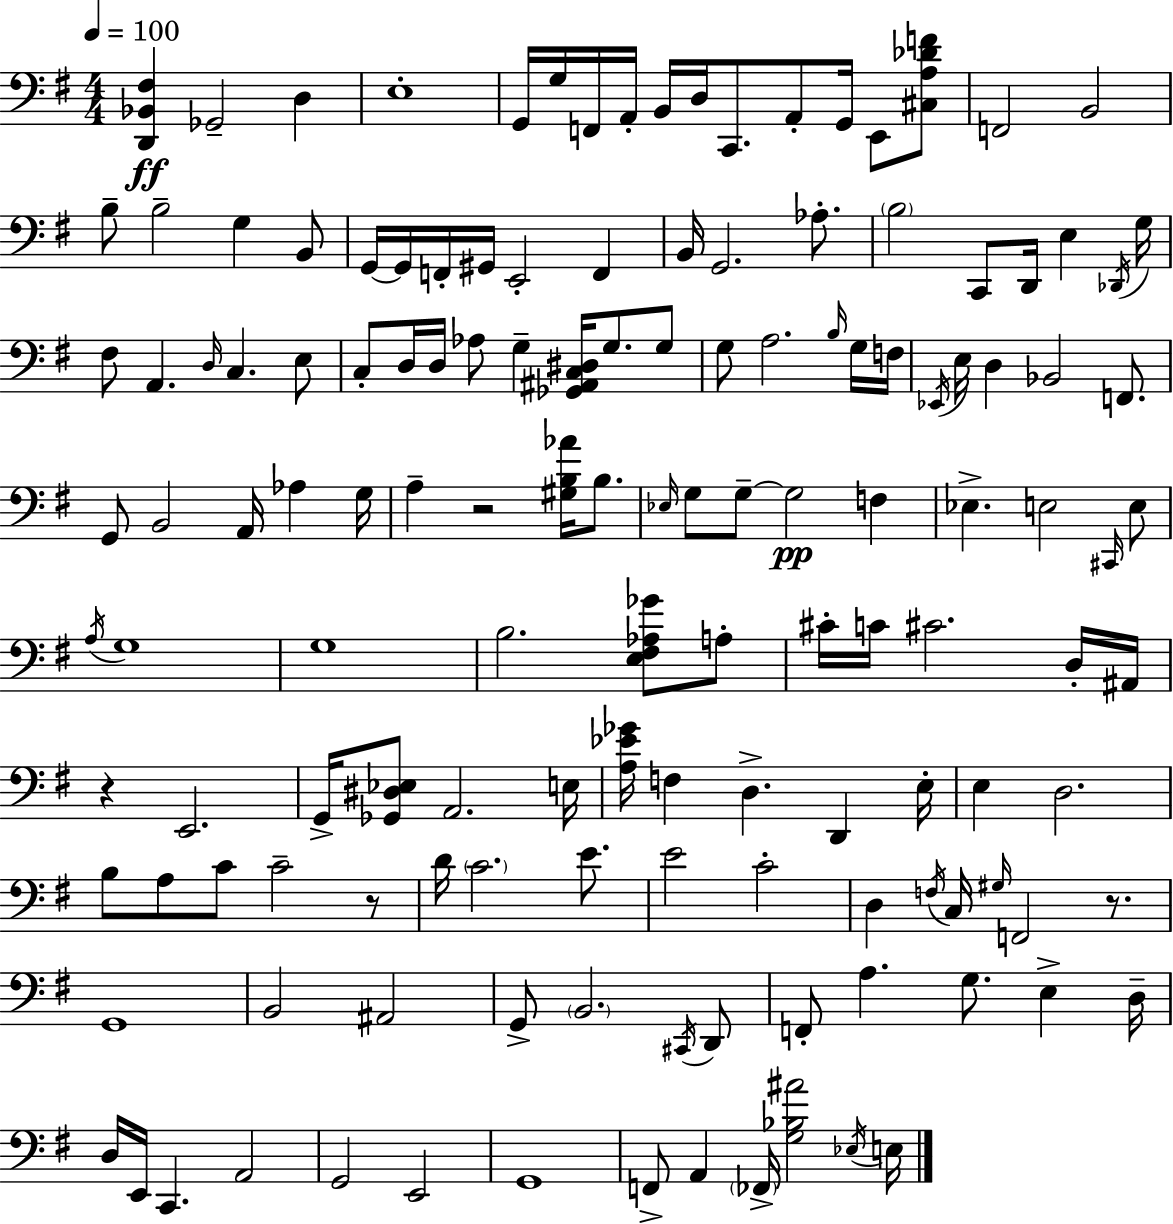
X:1
T:
M:4/4
L:1/8
Q:1/4=100
K:G clef=bass
!ff![D,,_B,,F,]2 !tenuto!_G,,4 D,2 | .E,8 | G,,/2 G,/2 =F,,/2 .A,,/2 B,,/2 D,/2 C,,3/2 .A,, G,,/2 E,, [^C,A,_D=F] | =F,,4 B,,4 |
!tenuto!B, !tenuto!B,4 G,2 B,, | G,,/2- G,,/2 .=F,,/2 ^G,,/2 .E,,4 =F,,2 | B,,/2 G,,6 ._A,3/2 | B,4 C,, D,,/2 E,2 {/_D,,/2} G,/2 |
F, A,,3 {D,/2} C,3 E, | .C, D,/2 D,/2 _A, !tenuto!G,2 [_G,,^A,,C,^D,]/2 =G,3/2 =G, | G, A,6 {B,/2} G,/2 =F,/2 | {/_E,,/2} =E,/2 D,2 _B,,4 =F,,3/2 |
G,, B,,4 A,,/2 _A,2 G,/2 | !tenuto!A,2 z4 [^G,B,_A]/2 B,3/2 | {_E,/2} G, !tenuto!G,- !pp!G,4 =F,2 | !accent!_E,3 =E,4 {^C,,/2} =E, |
{/A,/2} G,8 | G,8 | B,6 [E,F,_A,_G] .=A, | .^C/2 =C/2 ^C6 .D,/2 ^A,,/2 |
z2 E,,6 | !accent!G,,/2 [_G,,^D,_E,] A,,6 =E,/2 | [A,_E_G]/2 =F,2 !accent!D,3 D,,2 .=E,/2 | E,2 D,6 |
B, A, C !tenuto!C4 z | D/2 C6 E3/2 | E4 .C4 | D,2 {/=F,/2} C,/2 {^G,/2} =F,,4 z3/2 |
G,,8 | B,,4 ^A,,4 | !accent!G,, B,,6 {/^C,,/2} D,, | .=F,, A,3 G,3/2 !accent!E,2 !tenuto!D,/2 |
D,/2 E,,/2 C,,3 A,,4 | G,,4 E,,4 | G,,8 | !accent!=F,, A,,2 !accent!_F,,/2 [G,_B,^A]4 {/_E,/2} =E,/2 |]